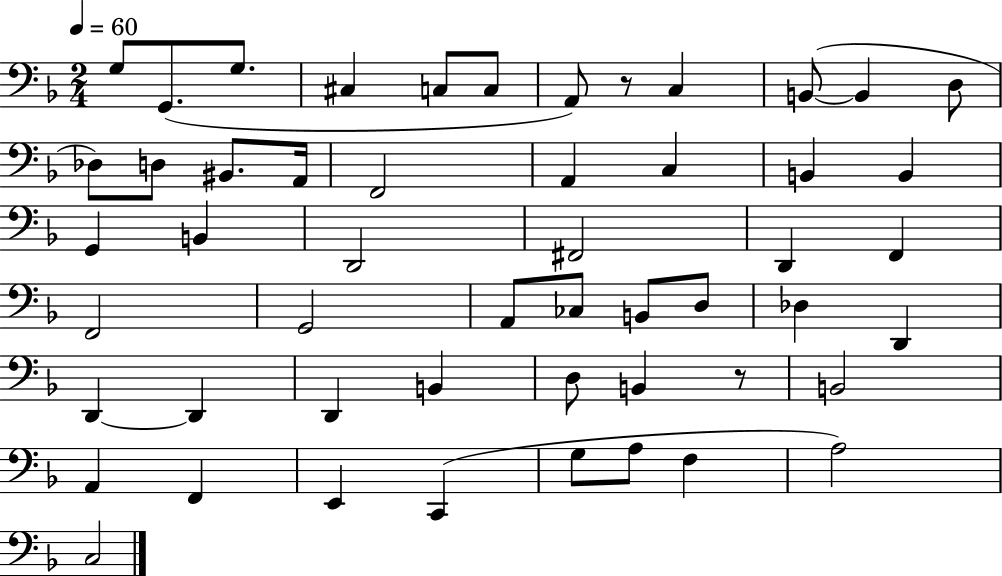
G3/e G2/e. G3/e. C#3/q C3/e C3/e A2/e R/e C3/q B2/e B2/q D3/e Db3/e D3/e B#2/e. A2/s F2/h A2/q C3/q B2/q B2/q G2/q B2/q D2/h F#2/h D2/q F2/q F2/h G2/h A2/e Cb3/e B2/e D3/e Db3/q D2/q D2/q D2/q D2/q B2/q D3/e B2/q R/e B2/h A2/q F2/q E2/q C2/q G3/e A3/e F3/q A3/h C3/h